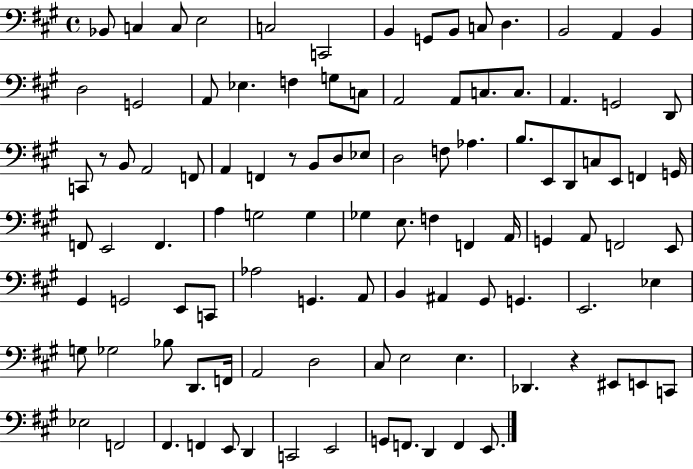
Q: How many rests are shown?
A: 3